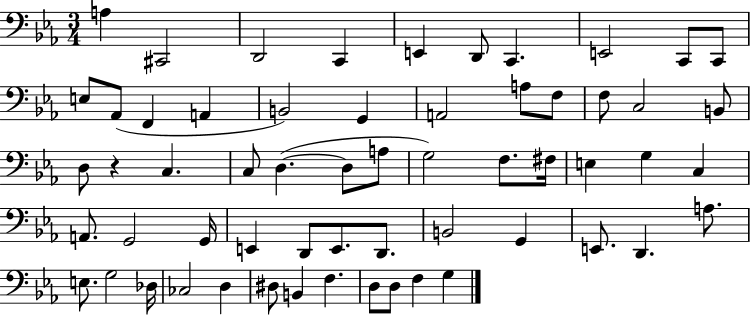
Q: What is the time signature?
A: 3/4